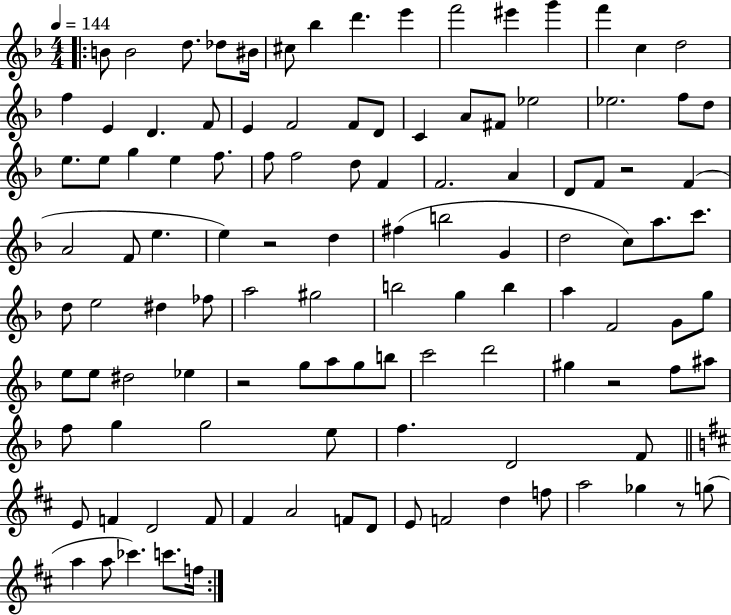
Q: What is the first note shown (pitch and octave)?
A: B4